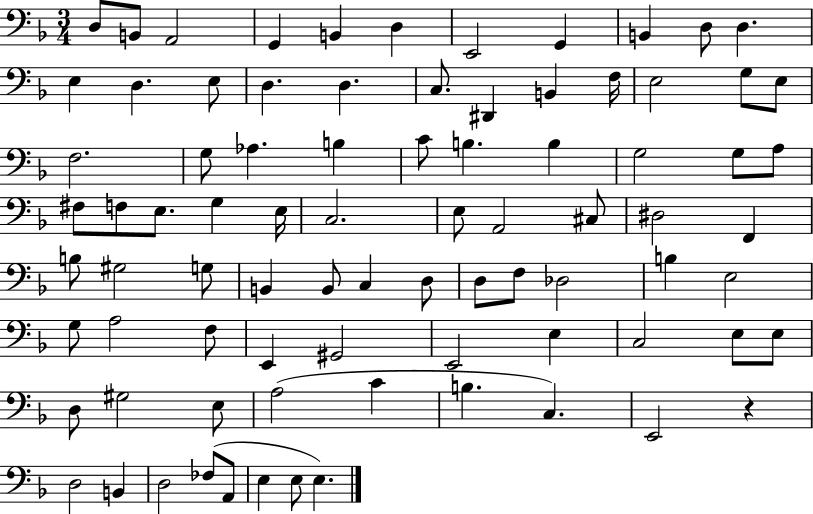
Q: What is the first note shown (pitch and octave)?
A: D3